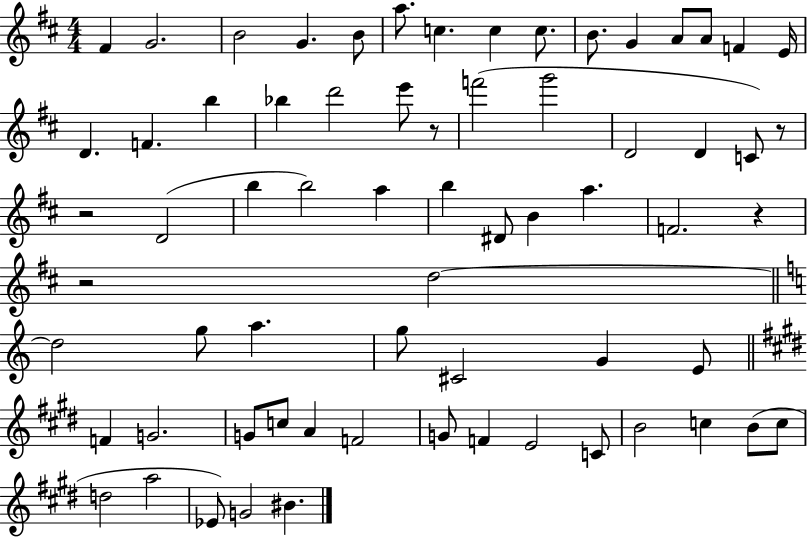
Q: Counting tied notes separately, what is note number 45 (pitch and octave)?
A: G4